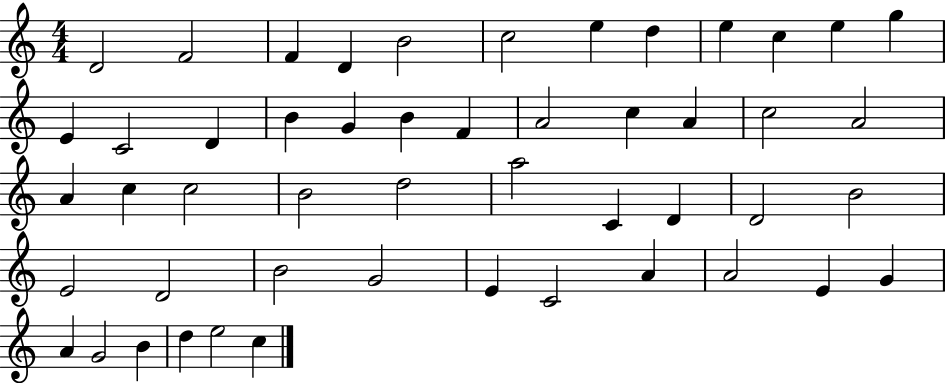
D4/h F4/h F4/q D4/q B4/h C5/h E5/q D5/q E5/q C5/q E5/q G5/q E4/q C4/h D4/q B4/q G4/q B4/q F4/q A4/h C5/q A4/q C5/h A4/h A4/q C5/q C5/h B4/h D5/h A5/h C4/q D4/q D4/h B4/h E4/h D4/h B4/h G4/h E4/q C4/h A4/q A4/h E4/q G4/q A4/q G4/h B4/q D5/q E5/h C5/q